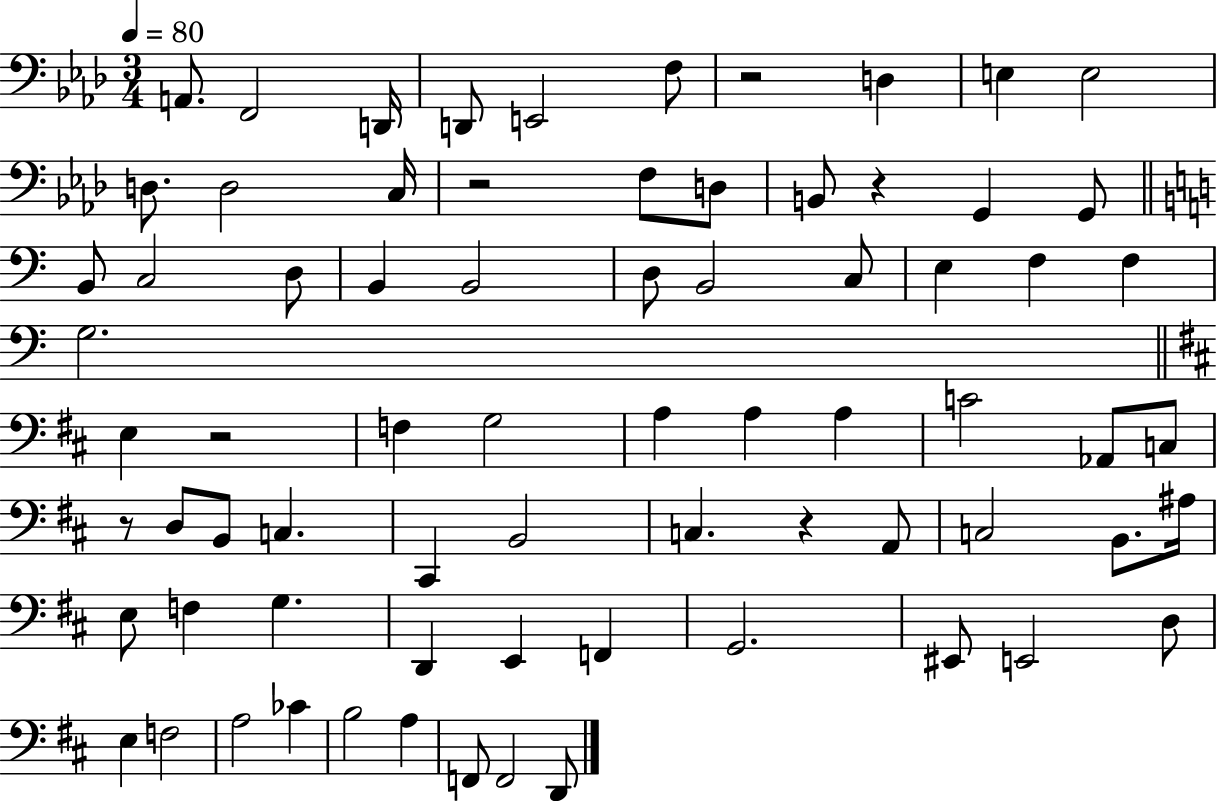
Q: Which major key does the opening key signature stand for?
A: Ab major